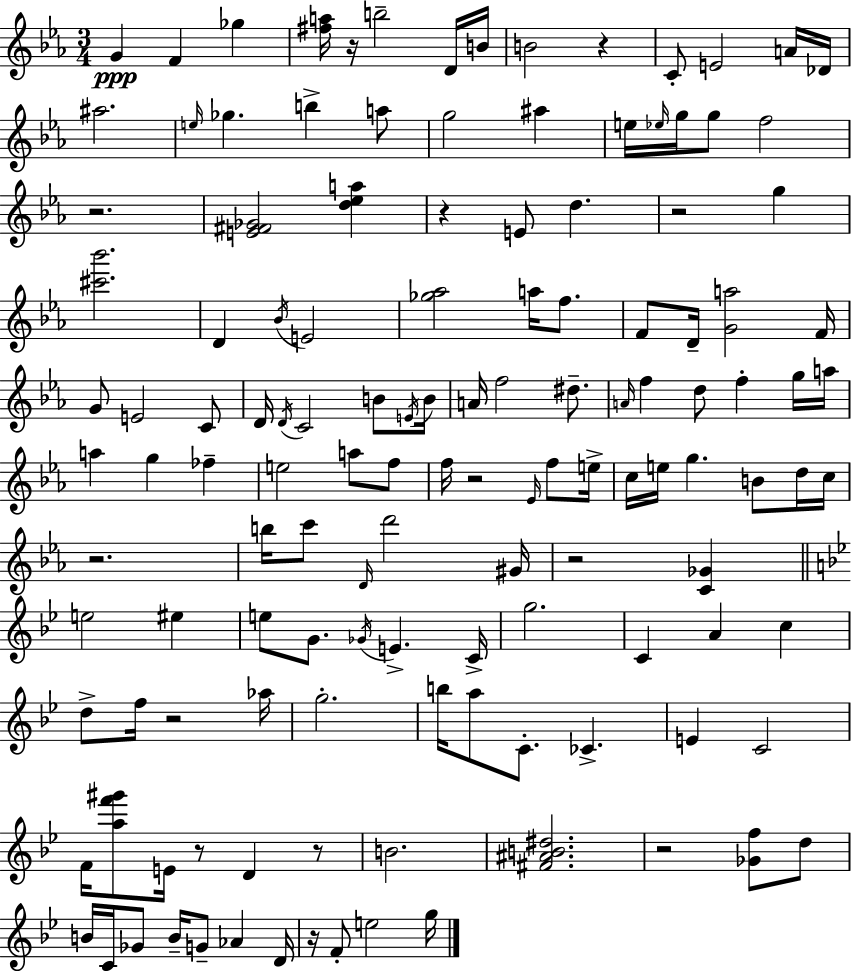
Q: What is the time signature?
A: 3/4